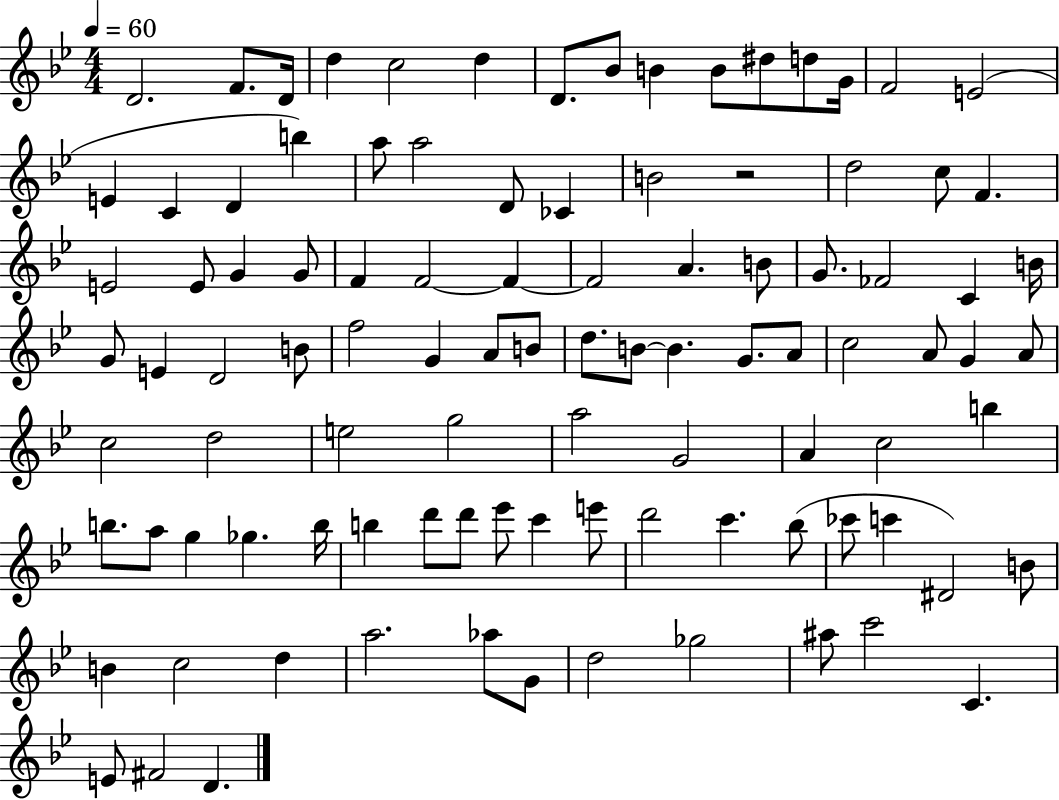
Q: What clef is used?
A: treble